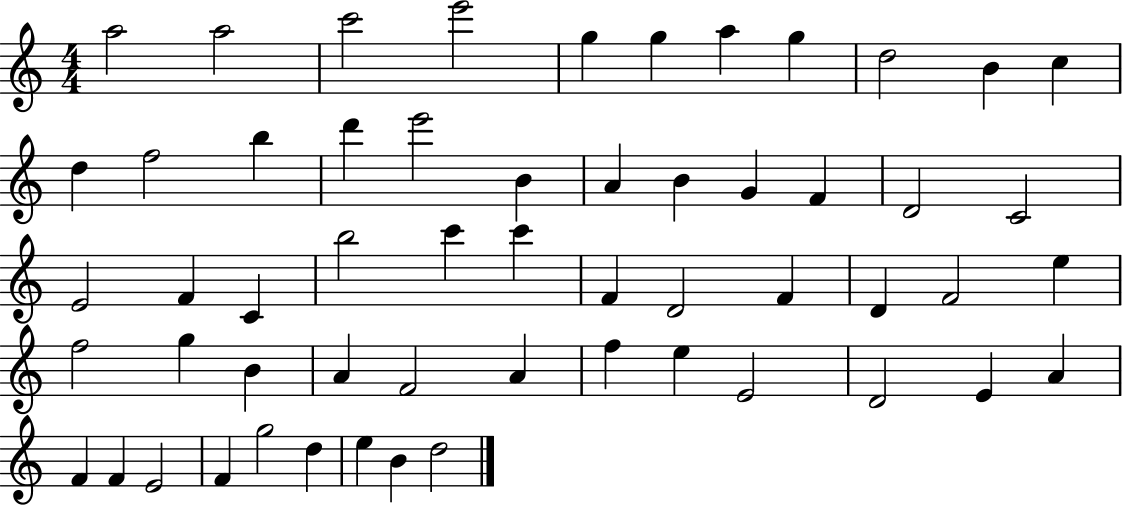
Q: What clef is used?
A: treble